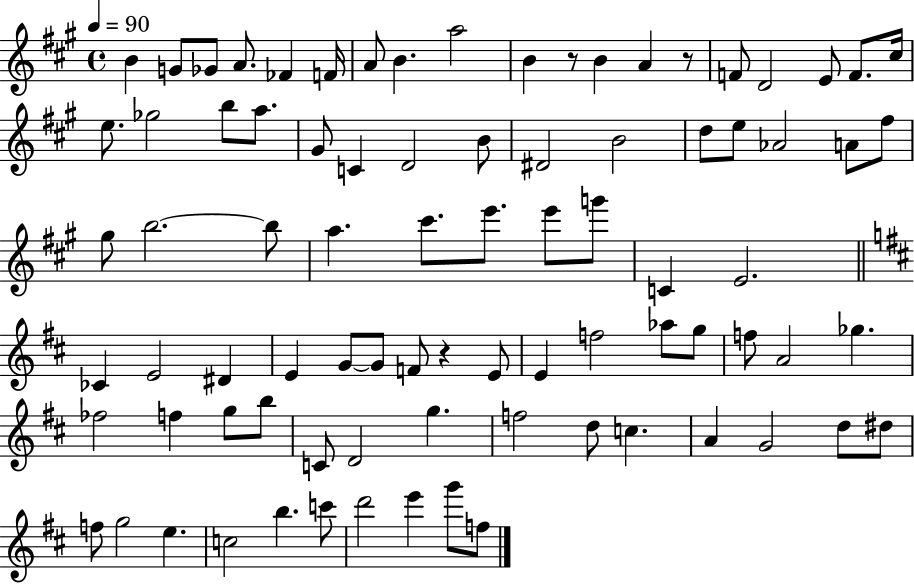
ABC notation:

X:1
T:
M:C
L:1/8
Q:1/4=90
K:A
B2 =G _G A3/2 _F2 =F/2 | A B3 a4 | B2 z B2 A2 z | =F D4 E =F3/2 c/2 |
e3/2 _g4 b a3/2 | G =C2 D4 B | ^D4 B4 | d e _A4 =A f |
g b6- b | a3 c'3/2 e'3/2 e' =g' | =C2 E6 ||
K:D
_C2 E4 ^D2 | E2 G- G =F z2 E | E2 =f4 _a g | =f A4 _g3 |
_f4 =f2 g b | =C D4 g3 | =f4 d =c3 | A2 G4 d ^d |
=f g4 e3 | =c4 b3 =c' | d'4 e'2 g' =f |]